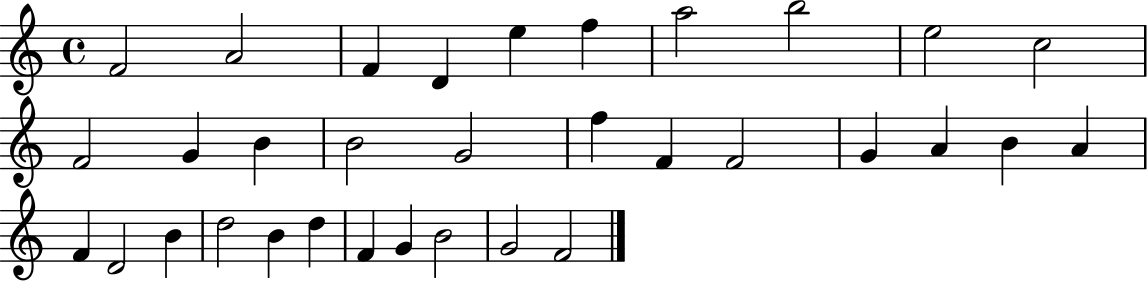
X:1
T:
M:C
L:1/8
K:C
F4 A4 | F2 D2 e2 f2 | a4 b4 | e4 c4 |
F4 G2 B2 | B4 G4 | f2 F2 F4 | G2 A2 B2 A2 |
F2 D4 B2 | d4 B2 d2 | F2 G2 B4 | G4 F4 |]